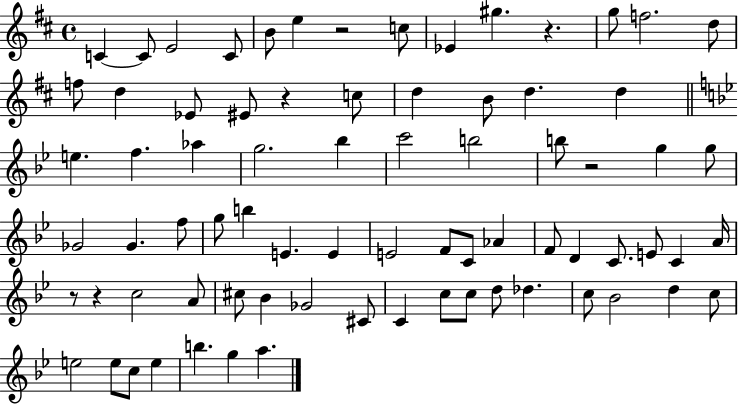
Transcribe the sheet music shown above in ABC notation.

X:1
T:
M:C
L:1/8
K:D
=C2- =C E4 =C | B e2 z4 =c | _E2 ^g3 z3 | g =f6 d |
=f d2 _E ^E z2 =c | d2 B d3 d2 ||
K:Bb
=e3 f3 _a2 | g6 b2 | c'4 =b4 | =b z4 g2 g |
_G4 _G3 f | g =b2 =E3 =E2 | =E4 F C _A2 | F D2 C3/2 =E C2 A/2 |
z z2 c4 A | ^c B2 _G4 ^C | C2 c c d _d3 | c B4 d2 c |
=e4 =e c =e2 | =b3 g2 a3 |]